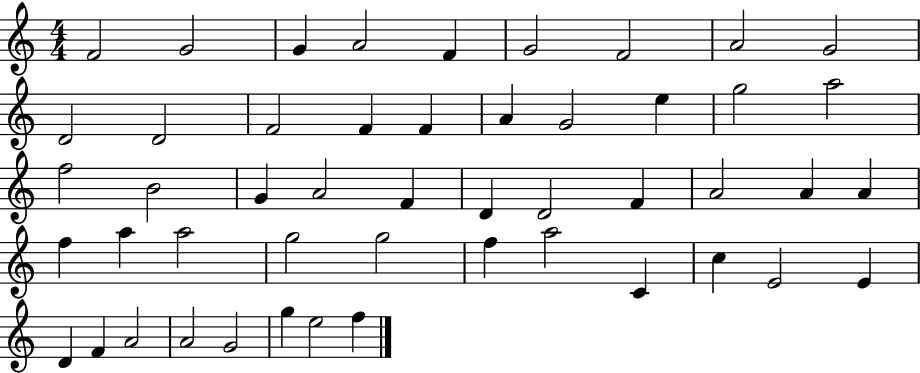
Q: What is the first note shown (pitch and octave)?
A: F4